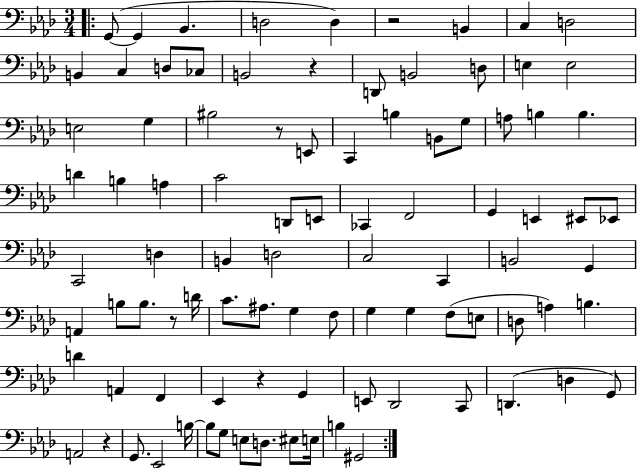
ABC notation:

X:1
T:
M:3/4
L:1/8
K:Ab clef=bass
|: (G,,- G,,2 B,,3 | =D,4 =D,2) | z4 =B,,2 | C,2 =D,4 |
=B,,2 C,2 =D, _C, | =B,,4 z2 | =D,, =B,,4 =D, | =E,2 =E,4 |
=E,4 G,2 | ^B,4 z =E,, | C,,2 =B,2 =B,, G, | =A, =B,2 =B,3 |
=D2 =B,2 =A,2 | C4 =D,, =E,, | _C,,2 F,,4 | G,,2 =E,,2 ^E,, _E,, |
C,,4 =D,2 | =B,,2 =D,4 | C,4 C,,2 | =B,,4 G,,2 |
=A,,2 =B, =B,3/2 z =D/2 | C3/2 ^A,3/2 G,2 F, | G,2 G,2 (F, =E, | =D, =A,2) =B,3 |
=D2 =A,,2 F,,2 | E,,2 z2 G,,2 | =E,, D,,4 C,, | (=D,,3 =D,2 G,,) |
=A,,4 z2 | G,,3/2 E,,4 =B,/2- | =B, G, =E, =D,3/2 ^E, =E,/2 | =B,2 ^G,,4 :|